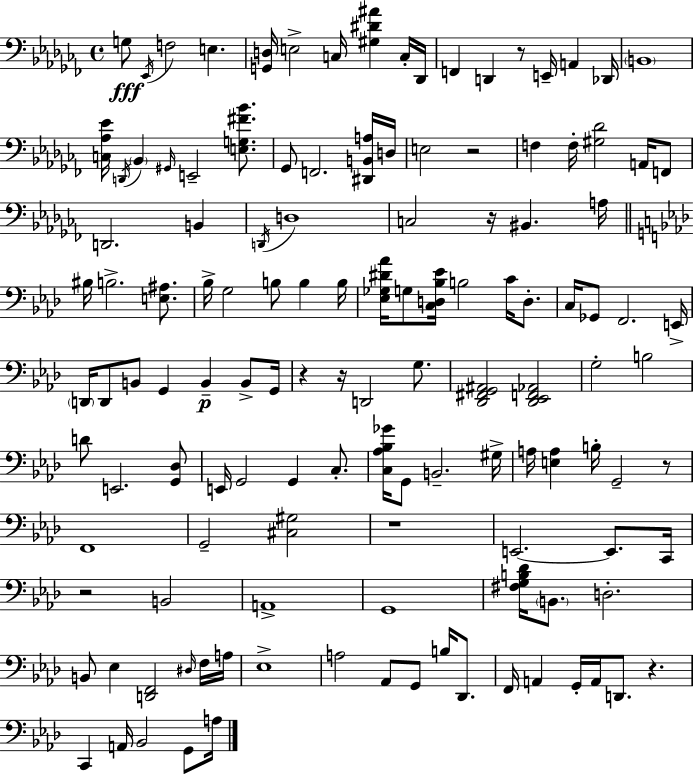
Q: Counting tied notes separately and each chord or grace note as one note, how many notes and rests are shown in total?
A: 128